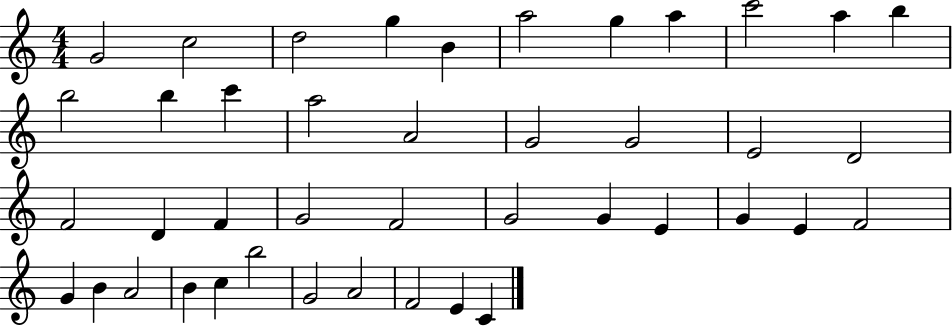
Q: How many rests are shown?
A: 0